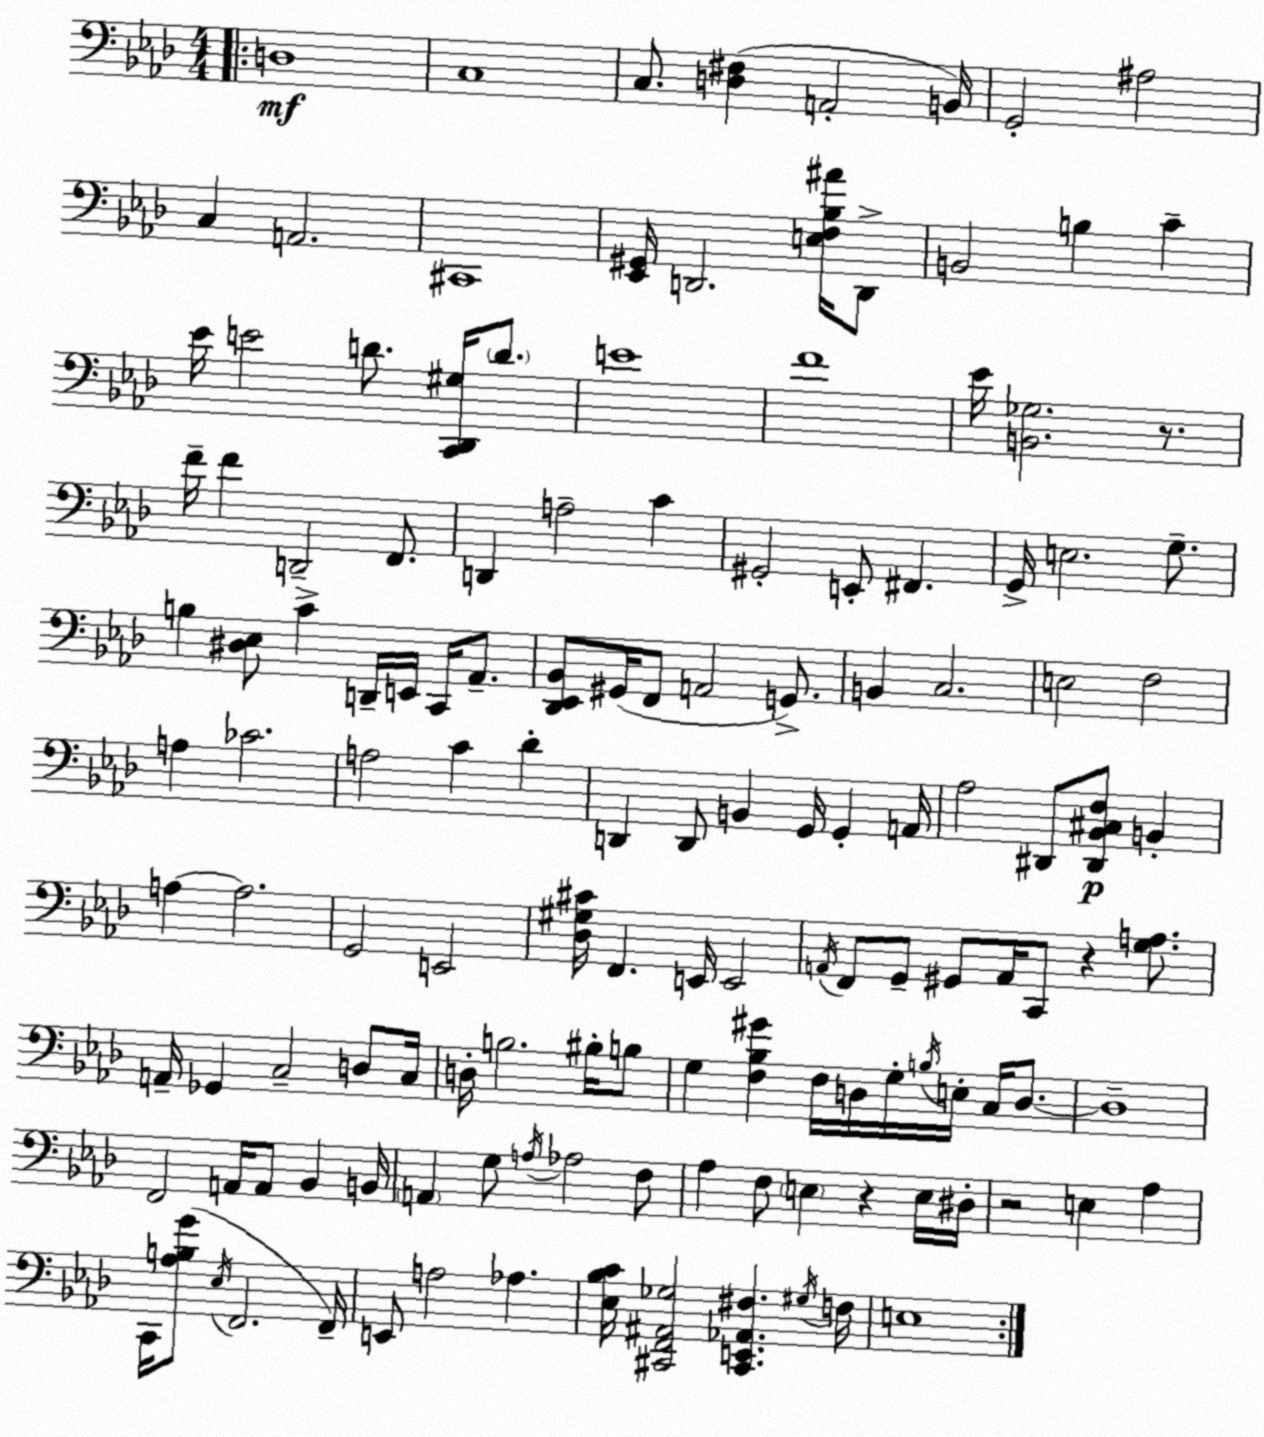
X:1
T:
M:4/4
L:1/8
K:Ab clef=bass
|: !mf!=D,8 | C,8 | C,3/2 ([=D,^F,]2 .=A,,4 =B,,/2) | .G,,4 ^A,4 |
C,2 =A,,6 | ^C,,8 | [E,,^G,,]/2 =D,,6 [=E,F,B,^A]/2 !accent!=D,, | =B,,4 =B,2 !tenuto!C2 |
E/2 =E4 =D3/2 [C,,_D,,^G,]/2 =D3/2 | =E8 | F8 | E/2 [=B,,_G,]6 z3/2 |
!tenuto!F/2 F2 !tenuto!=D,,4 F,,3/2 | =D,,2 !tenuto!=A,4 C2 | .^G,,4 .=E,, ^F,,3 | !accent!G,,/2 =E,6 !tenuto!G,3/2 |
=B,2 [^D,E,] !accent!C2 !tenuto!=D,,/2 =E,,/2 C,,/2 !tenuto!A,,3/2 | [D,,E,,B,,] (^G,,/2 F,, =A,,4 !accent!=G,,3/2) | =B,,2 C,6 | =E,4 F,4 |
=A,2 _C6 | =A,4 C2 .D2 | =D,,2 =D,, =B,,2 G,,/2 .G,,2 =A,,/2 | A,4 ^D,, !p![^D,,B,,^C,F,] .=B,,2 |
=A,2- =A,6 | G,,4 =E,,4 | [D,^G,^C]/2 F,,3 =E,,/2 =E,,4 | {/=A,,/2} F,, !tenuto!G,, ^G,, =A,,/2 C,, z2 [=G,=A,]3/2 |
!tenuto!=A,,/2 _G,,2 !tenuto!C,4 =D, C,/2 | .=D,/2 =B,6 .^B,/2 =B, | G,2 [F,B,^G]2 F,/2 =D,/2 .=G,/2 {/=B,/2} .=E,/2 C,/2 =D,3/2- | !tenuto!=D,8 |
F,,4 =A,,/2 =A,, B,,2 =B,,/2 | =A,,2 G, {/=A,/2} _A,4 F, | A,2 F, =E,2 z2 =E,/2 .^D,/2 | z4 =E,2 A,2 |
C,,/2 ([A,=B,G] {/E,/2} F,,6 !tenuto!F,,/2) | =E,, =A,4 _A,3 | [E,B,C]/2 [^C,,F,,^A,,_G,]4 [^C,,=E,,_A,,^F,]3 {/^G,/2} =F,/2 | =E,8 :|